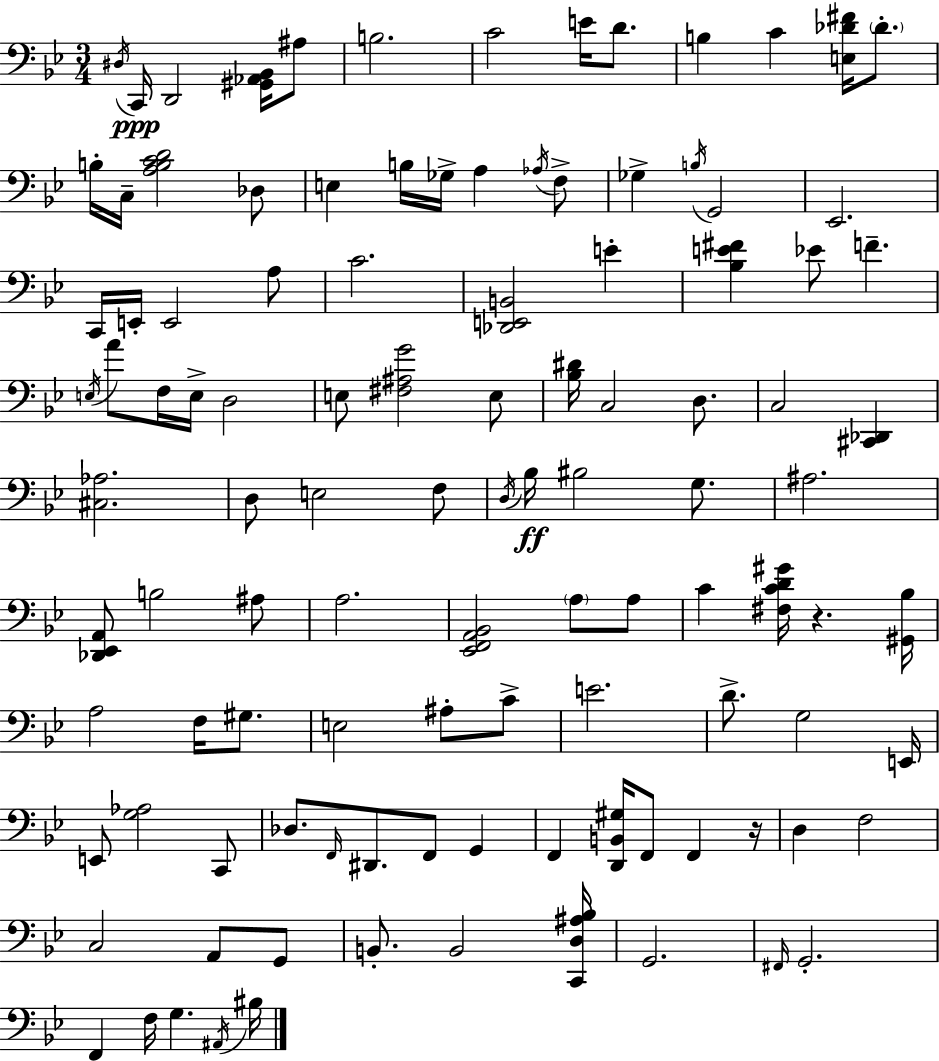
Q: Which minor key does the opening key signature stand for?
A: G minor